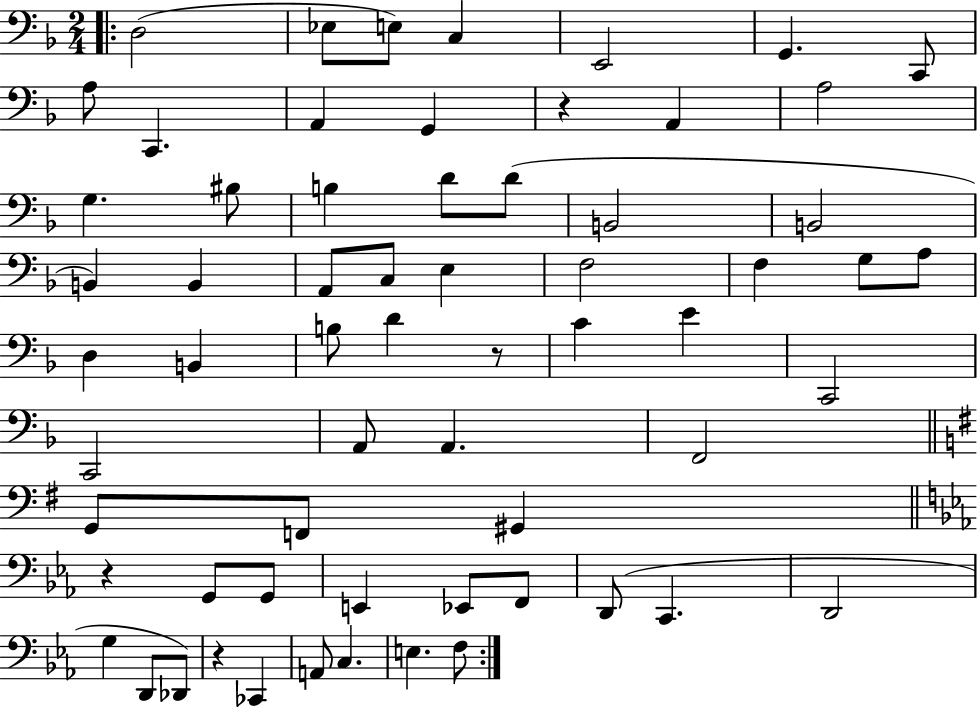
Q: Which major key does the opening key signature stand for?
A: F major